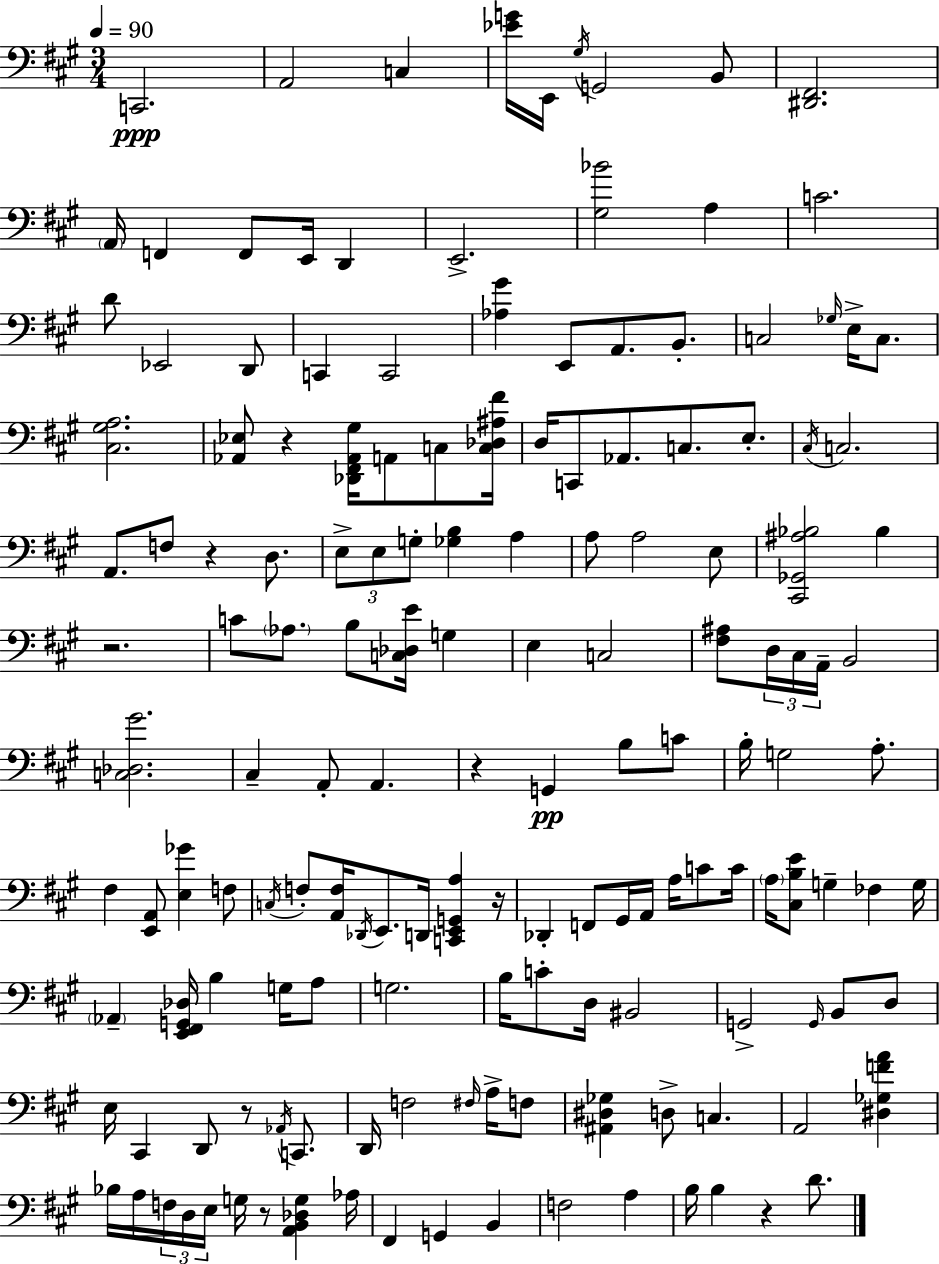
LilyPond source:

{
  \clef bass
  \numericTimeSignature
  \time 3/4
  \key a \major
  \tempo 4 = 90
  c,2.\ppp | a,2 c4 | <ees' g'>16 e,16 \acciaccatura { gis16 } g,2 b,8 | <dis, fis,>2. | \break \parenthesize a,16 f,4 f,8 e,16 d,4 | e,2.-> | <gis bes'>2 a4 | c'2. | \break d'8 ees,2 d,8 | c,4 c,2 | <aes gis'>4 e,8 a,8. b,8.-. | c2 \grace { ges16 } e16-> c8. | \break <cis gis a>2. | <aes, ees>8 r4 <des, fis, aes, gis>16 a,8 c8 <c des ais fis'>16 | d16 c,8 aes,8. c8. e8.-. | \acciaccatura { cis16 } c2. | \break a,8. f8 r4 d8. | \tuplet 3/2 { e8-> e8 g8-. } <ges b>4 a4 | a8 a2 e8 | <cis, ges, ais bes>2 bes4 | \break r2. | c'8 \parenthesize aes8. b8 <c des e'>16 g4 | e4 c2 | <fis ais>8 \tuplet 3/2 { d16 cis16 a,16-- } b,2 | \break <c des gis'>2. | cis4-- a,8-. a,4. | r4 g,4\pp b8 c'8 | b16-. g2 a8.-. | \break fis4 <e, a,>8 <e ges'>4 f8 | \acciaccatura { c16 } f8-. <a, f>16 \acciaccatura { des,16 } e,8. d,16 <c, e, g, a>4 r16 | des,4-. f,8 gis,16 a,16 a16 c'8 c'16 | \parenthesize a16 <cis b e'>8 g4-- fes4 g16 | \break \parenthesize aes,4-- <e, fis, g, des>16 b4 g16 a8 | g2. | b16 c'8-. d16 bis,2 | g,2-> \grace { g,16 } b,8 d8 | \break e16 cis,4 d,8 r8 \acciaccatura { aes,16 } c,8. | d,16 f2 \grace { fis16 } a16-> f8 | <ais, dis ges>4 d8-> c4. | a,2 <dis ges f' a'>4 | \break bes16 a16 \tuplet 3/2 { f16 d16 e16 } g16 r8 <a, b, des g>4 aes16 | fis,4 g,4 b,4 | f2 a4 | b16 b4 r4 d'8. | \break \bar "|."
}